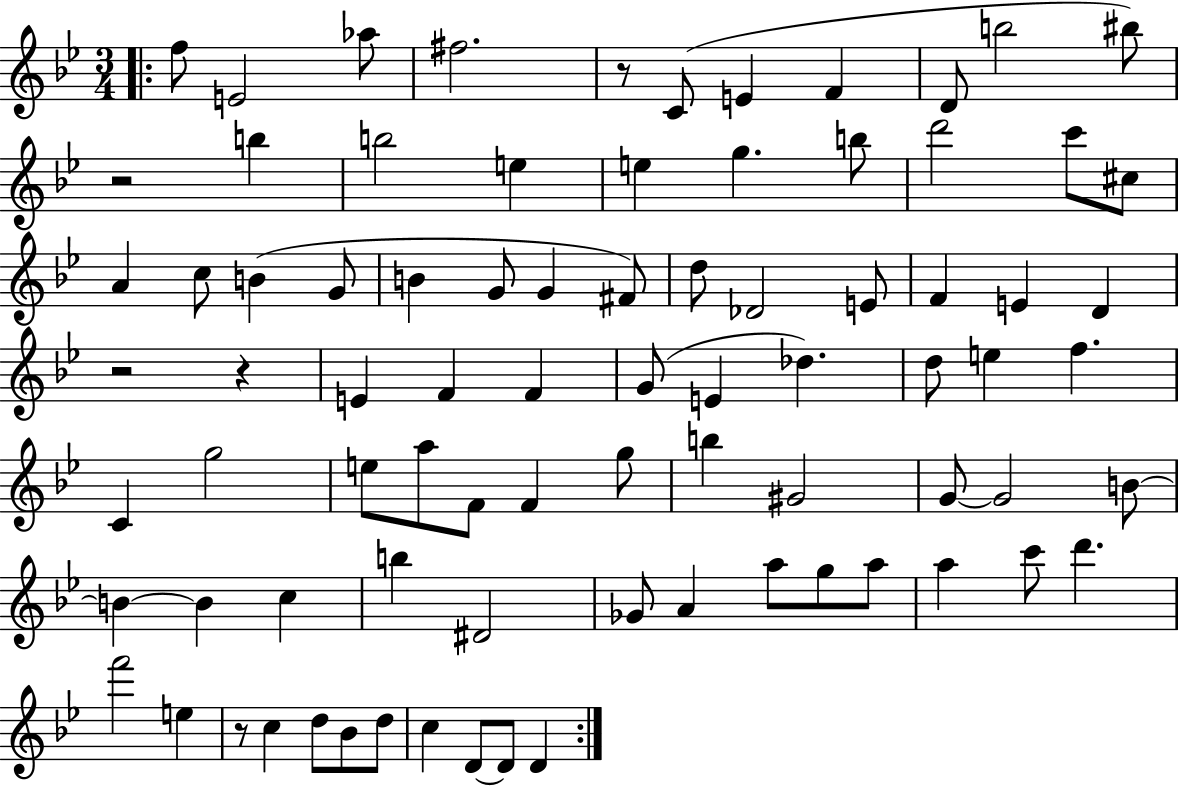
{
  \clef treble
  \numericTimeSignature
  \time 3/4
  \key bes \major
  \repeat volta 2 { \bar ".|:" f''8 e'2 aes''8 | fis''2. | r8 c'8( e'4 f'4 | d'8 b''2 bis''8) | \break r2 b''4 | b''2 e''4 | e''4 g''4. b''8 | d'''2 c'''8 cis''8 | \break a'4 c''8 b'4( g'8 | b'4 g'8 g'4 fis'8) | d''8 des'2 e'8 | f'4 e'4 d'4 | \break r2 r4 | e'4 f'4 f'4 | g'8( e'4 des''4.) | d''8 e''4 f''4. | \break c'4 g''2 | e''8 a''8 f'8 f'4 g''8 | b''4 gis'2 | g'8~ g'2 b'8~ | \break b'4~ b'4 c''4 | b''4 dis'2 | ges'8 a'4 a''8 g''8 a''8 | a''4 c'''8 d'''4. | \break f'''2 e''4 | r8 c''4 d''8 bes'8 d''8 | c''4 d'8~ d'8 d'4 | }
}